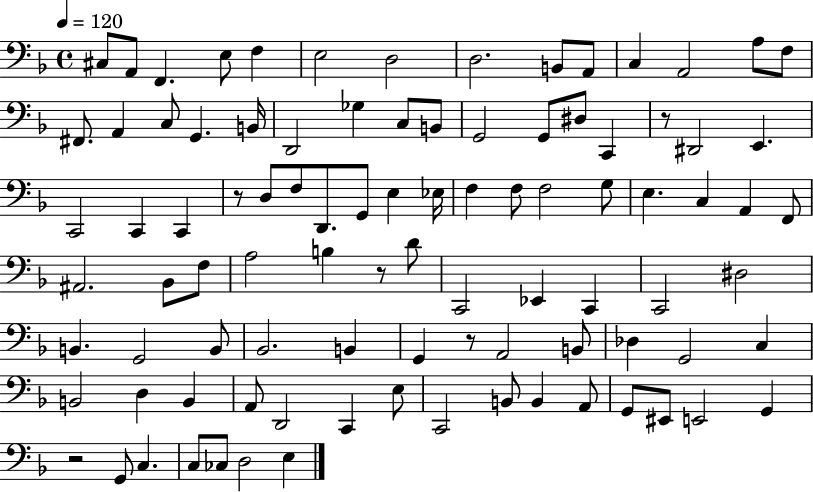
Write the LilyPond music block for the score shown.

{
  \clef bass
  \time 4/4
  \defaultTimeSignature
  \key f \major
  \tempo 4 = 120
  cis8 a,8 f,4. e8 f4 | e2 d2 | d2. b,8 a,8 | c4 a,2 a8 f8 | \break fis,8. a,4 c8 g,4. b,16 | d,2 ges4 c8 b,8 | g,2 g,8 dis8 c,4 | r8 dis,2 e,4. | \break c,2 c,4 c,4 | r8 d8 f8 d,8. g,8 e4 ees16 | f4 f8 f2 g8 | e4. c4 a,4 f,8 | \break ais,2. bes,8 f8 | a2 b4 r8 d'8 | c,2 ees,4 c,4 | c,2 dis2 | \break b,4. g,2 b,8 | bes,2. b,4 | g,4 r8 a,2 b,8 | des4 g,2 c4 | \break b,2 d4 b,4 | a,8 d,2 c,4 e8 | c,2 b,8 b,4 a,8 | g,8 eis,8 e,2 g,4 | \break r2 g,8 c4. | c8 ces8 d2 e4 | \bar "|."
}